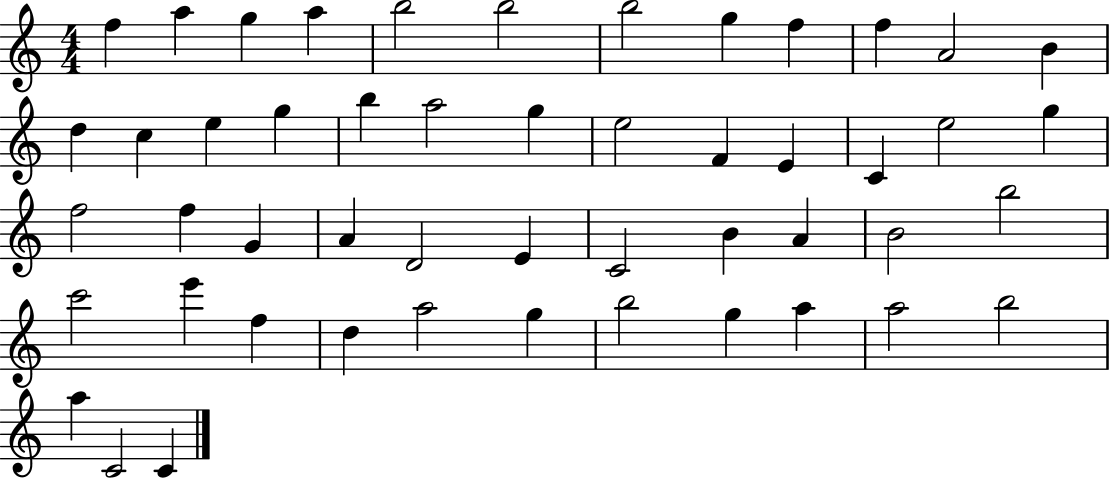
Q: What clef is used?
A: treble